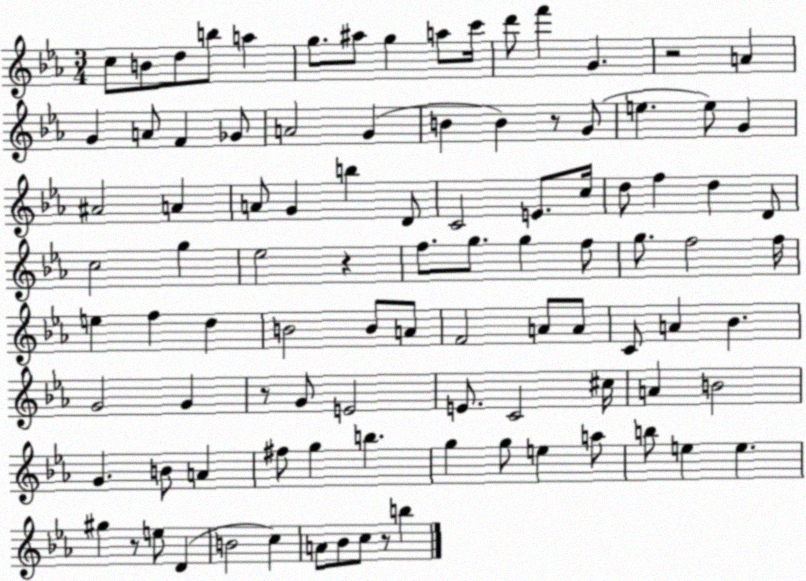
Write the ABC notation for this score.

X:1
T:
M:3/4
L:1/8
K:Eb
c =B d =b =a2 | g3/2 ^a g2 =a c'/2 | d' f'2 G3 | z4 =A2 |
G2 =A F2 _G | =A4 (G2 | =B2 =B2) z (G | =e3 =e) G2 |
^A4 =A2 | =A G2 =b2 D | C4 =E3/2 c/2 | d f2 d2 D |
c4 g2 | e4 z2 | f3/2 g3/2 g2 f | g3/2 f4 f/2 |
=e2 f2 d2 | =B4 =B =A | F4 =A =A | C =A2 B3 |
G4 G2 | z G =E4 | =E3/2 C4 ^c/2 | =A2 =B4 |
G3 =B =A2 | ^f g2 =b3 | g2 g =e2 =a | =b =e2 =e3 |
^g2 z =e (D2 | =B4 c2) | =A B c z =b2 |]